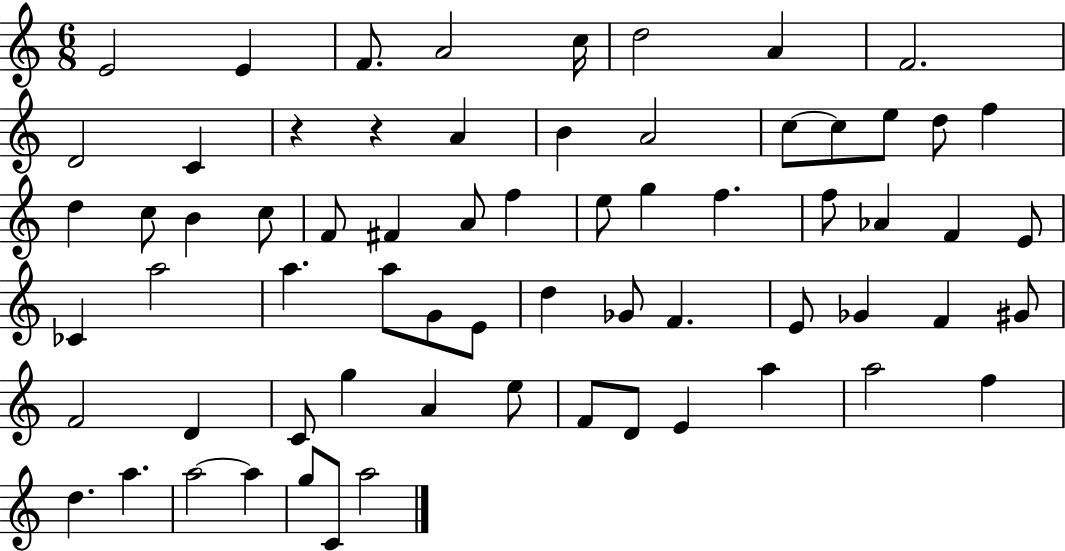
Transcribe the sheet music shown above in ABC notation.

X:1
T:
M:6/8
L:1/8
K:C
E4 E2 | F3/2 A4 c/2 | d4 A2 | F6 |
D4 C2 | z2 z2 A2 | B2 A4 | c- c e d f2 |
d2 c B2 c | F ^F2 A =f2 | e g2 f3 | f _A2 F2 E |
_C2 a4 | a3 a G E | d2 _G F3 | E _G2 F2 ^G |
F4 D2 | C g2 A2 e | F D E2 a2 | a4 f2 |
d3 a3 | a4- a2 | g C a4 |]